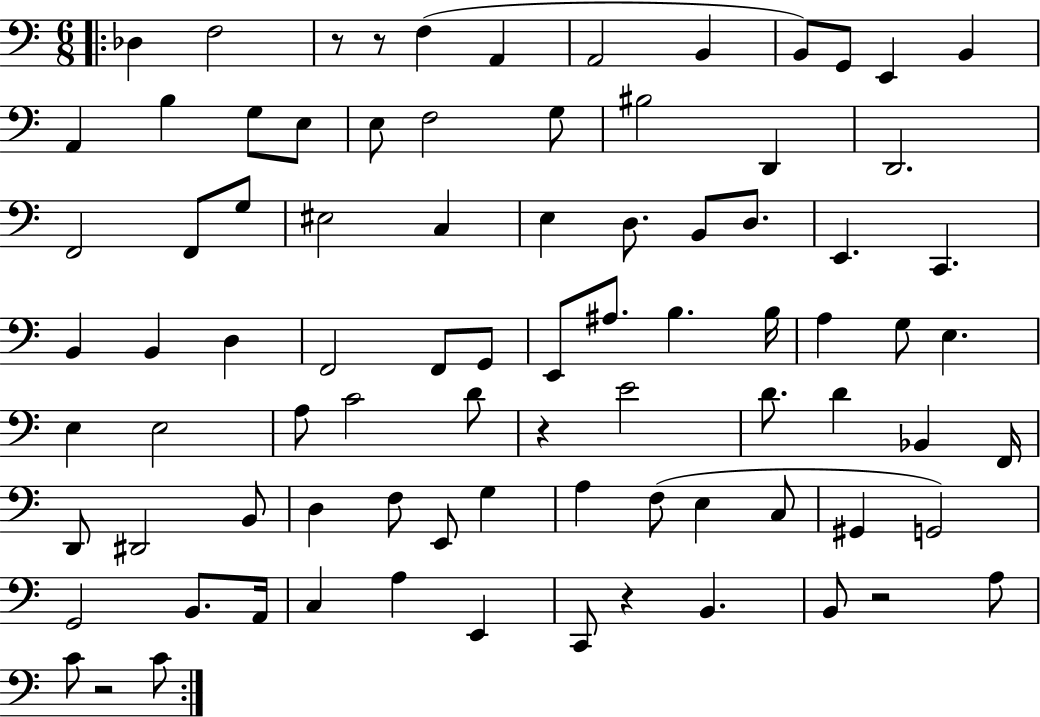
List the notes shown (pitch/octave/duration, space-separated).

Db3/q F3/h R/e R/e F3/q A2/q A2/h B2/q B2/e G2/e E2/q B2/q A2/q B3/q G3/e E3/e E3/e F3/h G3/e B#3/h D2/q D2/h. F2/h F2/e G3/e E#3/h C3/q E3/q D3/e. B2/e D3/e. E2/q. C2/q. B2/q B2/q D3/q F2/h F2/e G2/e E2/e A#3/e. B3/q. B3/s A3/q G3/e E3/q. E3/q E3/h A3/e C4/h D4/e R/q E4/h D4/e. D4/q Bb2/q F2/s D2/e D#2/h B2/e D3/q F3/e E2/e G3/q A3/q F3/e E3/q C3/e G#2/q G2/h G2/h B2/e. A2/s C3/q A3/q E2/q C2/e R/q B2/q. B2/e R/h A3/e C4/e R/h C4/e